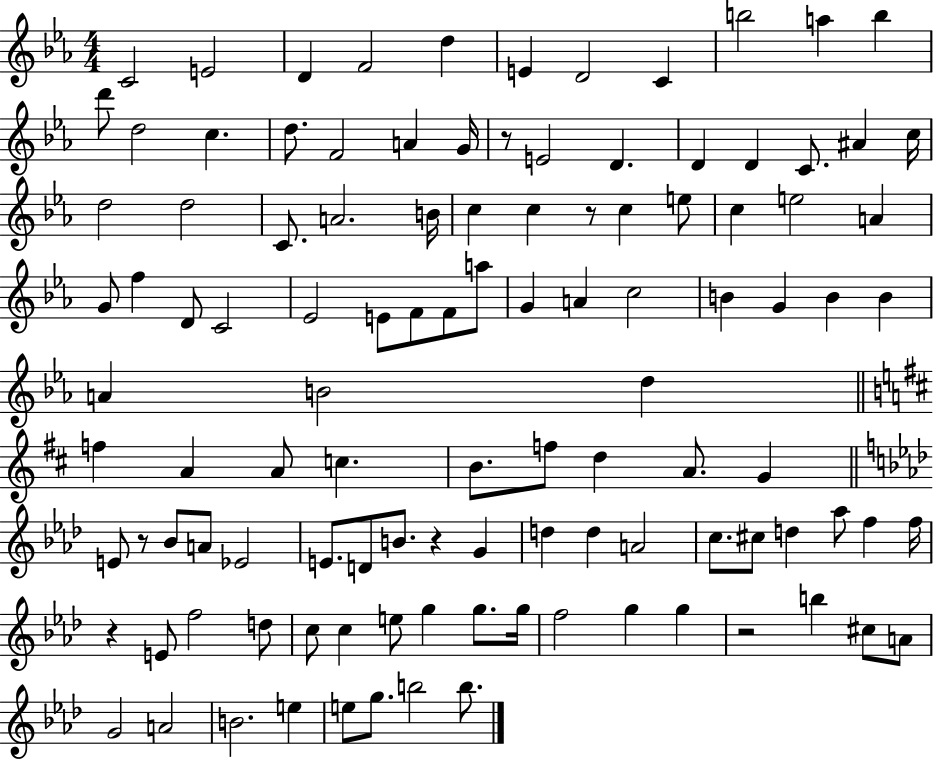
C4/h E4/h D4/q F4/h D5/q E4/q D4/h C4/q B5/h A5/q B5/q D6/e D5/h C5/q. D5/e. F4/h A4/q G4/s R/e E4/h D4/q. D4/q D4/q C4/e. A#4/q C5/s D5/h D5/h C4/e. A4/h. B4/s C5/q C5/q R/e C5/q E5/e C5/q E5/h A4/q G4/e F5/q D4/e C4/h Eb4/h E4/e F4/e F4/e A5/e G4/q A4/q C5/h B4/q G4/q B4/q B4/q A4/q B4/h D5/q F5/q A4/q A4/e C5/q. B4/e. F5/e D5/q A4/e. G4/q E4/e R/e Bb4/e A4/e Eb4/h E4/e. D4/e B4/e. R/q G4/q D5/q D5/q A4/h C5/e. C#5/e D5/q Ab5/e F5/q F5/s R/q E4/e F5/h D5/e C5/e C5/q E5/e G5/q G5/e. G5/s F5/h G5/q G5/q R/h B5/q C#5/e A4/e G4/h A4/h B4/h. E5/q E5/e G5/e. B5/h B5/e.